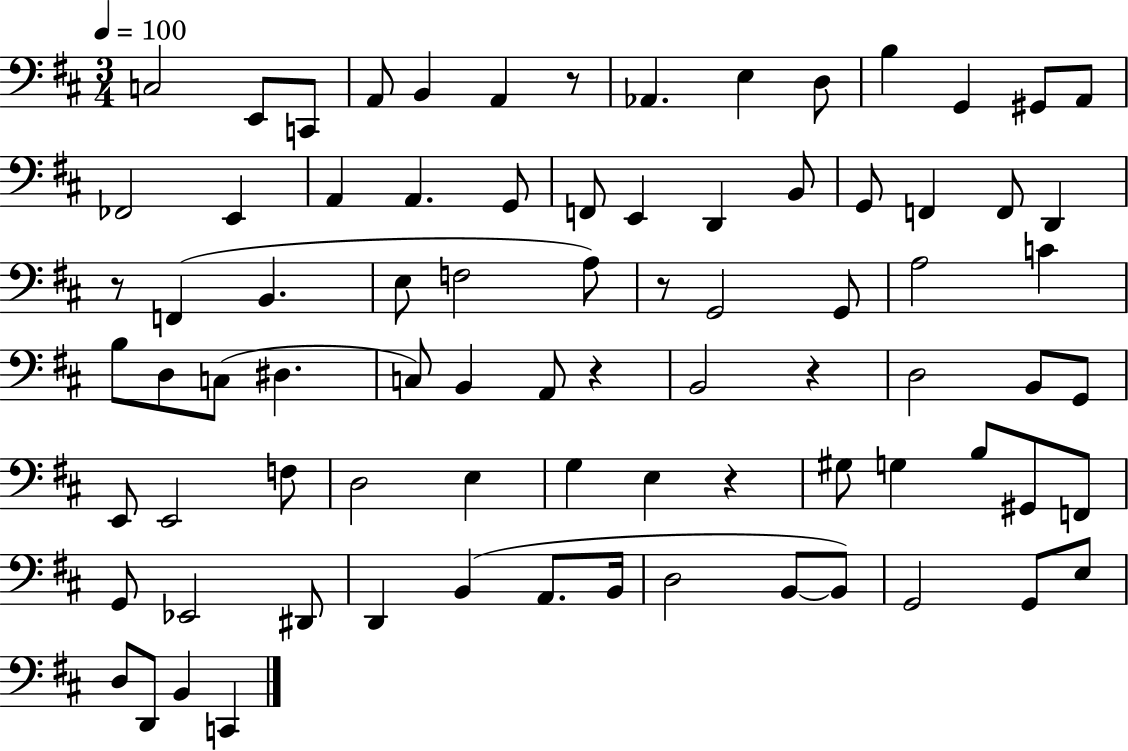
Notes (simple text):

C3/h E2/e C2/e A2/e B2/q A2/q R/e Ab2/q. E3/q D3/e B3/q G2/q G#2/e A2/e Fb2/h E2/q A2/q A2/q. G2/e F2/e E2/q D2/q B2/e G2/e F2/q F2/e D2/q R/e F2/q B2/q. E3/e F3/h A3/e R/e G2/h G2/e A3/h C4/q B3/e D3/e C3/e D#3/q. C3/e B2/q A2/e R/q B2/h R/q D3/h B2/e G2/e E2/e E2/h F3/e D3/h E3/q G3/q E3/q R/q G#3/e G3/q B3/e G#2/e F2/e G2/e Eb2/h D#2/e D2/q B2/q A2/e. B2/s D3/h B2/e B2/e G2/h G2/e E3/e D3/e D2/e B2/q C2/q